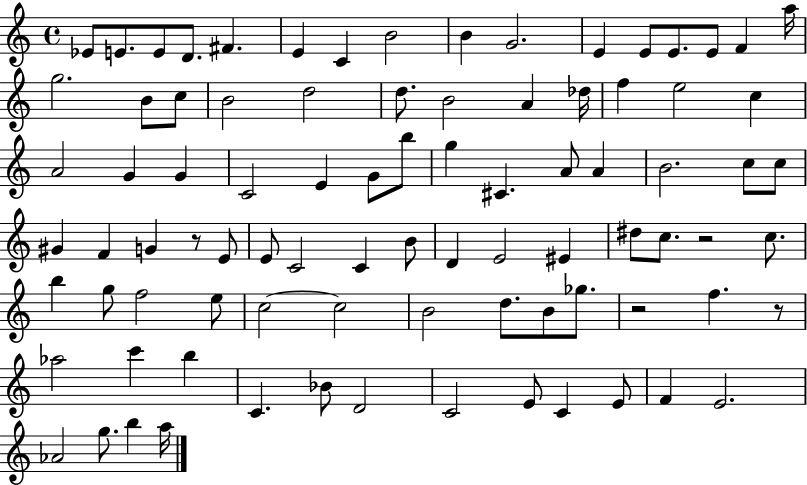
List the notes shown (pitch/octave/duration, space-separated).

Eb4/e E4/e. E4/e D4/e. F#4/q. E4/q C4/q B4/h B4/q G4/h. E4/q E4/e E4/e. E4/e F4/q A5/s G5/h. B4/e C5/e B4/h D5/h D5/e. B4/h A4/q Db5/s F5/q E5/h C5/q A4/h G4/q G4/q C4/h E4/q G4/e B5/e G5/q C#4/q. A4/e A4/q B4/h. C5/e C5/e G#4/q F4/q G4/q R/e E4/e E4/e C4/h C4/q B4/e D4/q E4/h E#4/q D#5/e C5/e. R/h C5/e. B5/q G5/e F5/h E5/e C5/h C5/h B4/h D5/e. B4/e Gb5/e. R/h F5/q. R/e Ab5/h C6/q B5/q C4/q. Bb4/e D4/h C4/h E4/e C4/q E4/e F4/q E4/h. Ab4/h G5/e. B5/q A5/s